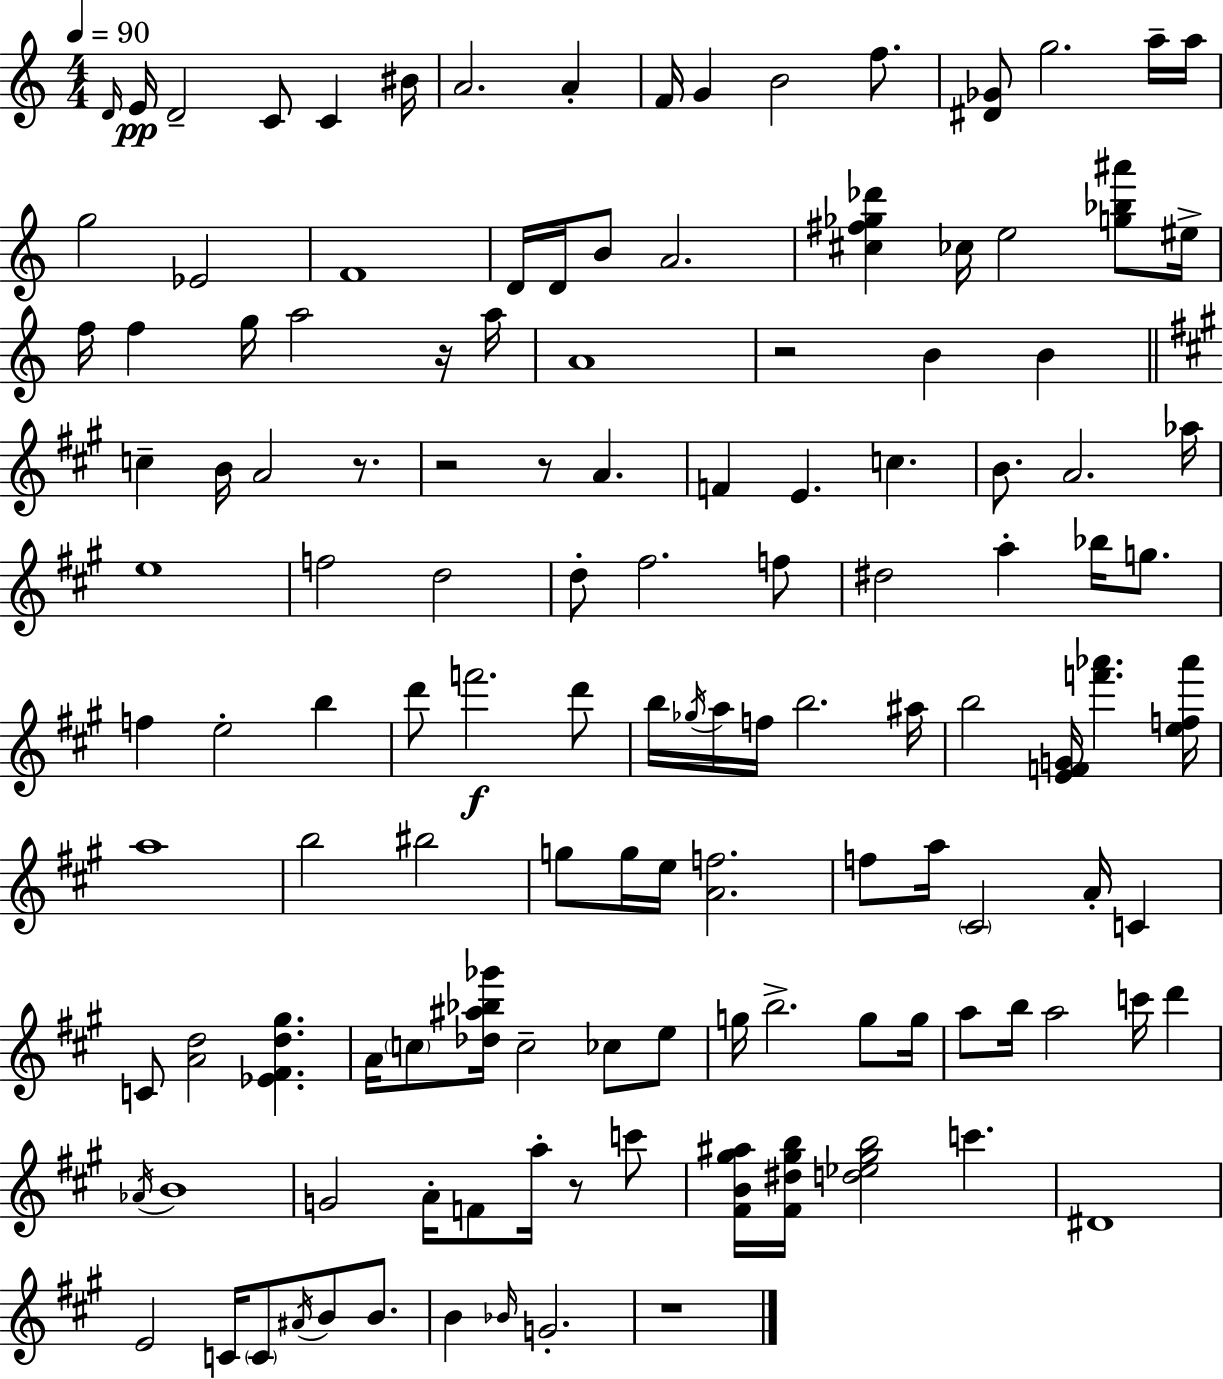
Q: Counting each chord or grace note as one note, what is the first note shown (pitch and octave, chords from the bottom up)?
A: D4